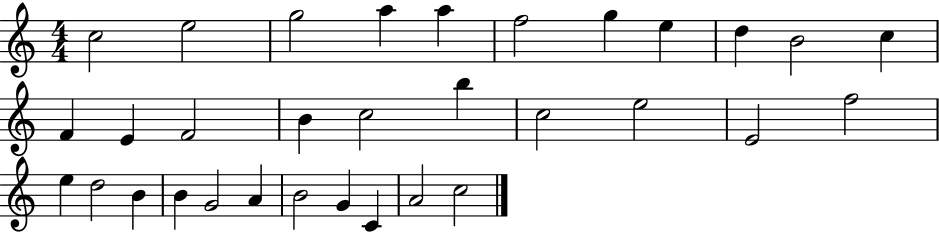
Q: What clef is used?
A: treble